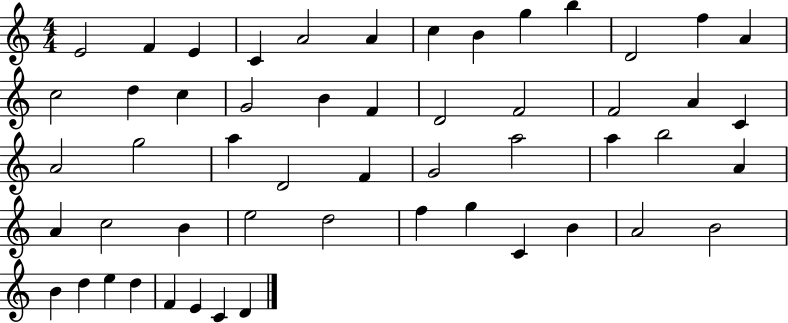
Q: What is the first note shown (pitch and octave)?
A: E4